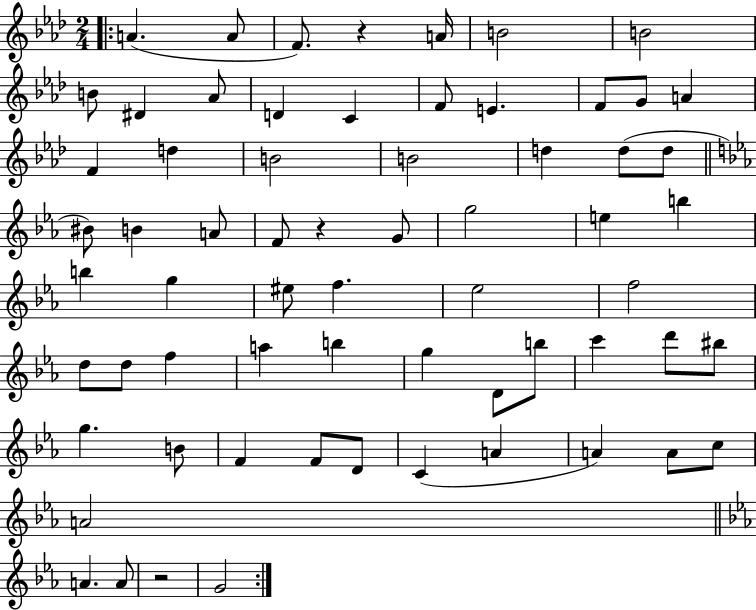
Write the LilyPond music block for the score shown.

{
  \clef treble
  \numericTimeSignature
  \time 2/4
  \key aes \major
  \repeat volta 2 { \bar ".|:" a'4.( a'8 | f'8.) r4 a'16 | b'2 | b'2 | \break b'8 dis'4 aes'8 | d'4 c'4 | f'8 e'4. | f'8 g'8 a'4 | \break f'4 d''4 | b'2 | b'2 | d''4 d''8( d''8 | \break \bar "||" \break \key c \minor bis'8) b'4 a'8 | f'8 r4 g'8 | g''2 | e''4 b''4 | \break b''4 g''4 | eis''8 f''4. | ees''2 | f''2 | \break d''8 d''8 f''4 | a''4 b''4 | g''4 d'8 b''8 | c'''4 d'''8 bis''8 | \break g''4. b'8 | f'4 f'8 d'8 | c'4( a'4 | a'4) a'8 c''8 | \break a'2 | \bar "||" \break \key c \minor a'4. a'8 | r2 | g'2 | }
}